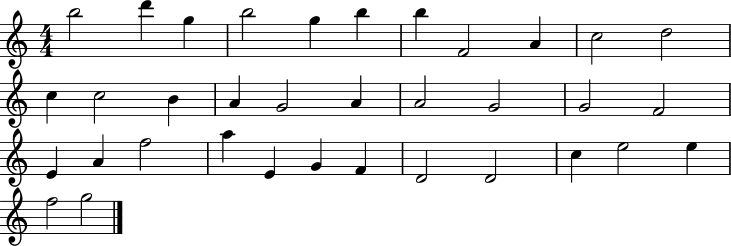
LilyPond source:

{
  \clef treble
  \numericTimeSignature
  \time 4/4
  \key c \major
  b''2 d'''4 g''4 | b''2 g''4 b''4 | b''4 f'2 a'4 | c''2 d''2 | \break c''4 c''2 b'4 | a'4 g'2 a'4 | a'2 g'2 | g'2 f'2 | \break e'4 a'4 f''2 | a''4 e'4 g'4 f'4 | d'2 d'2 | c''4 e''2 e''4 | \break f''2 g''2 | \bar "|."
}